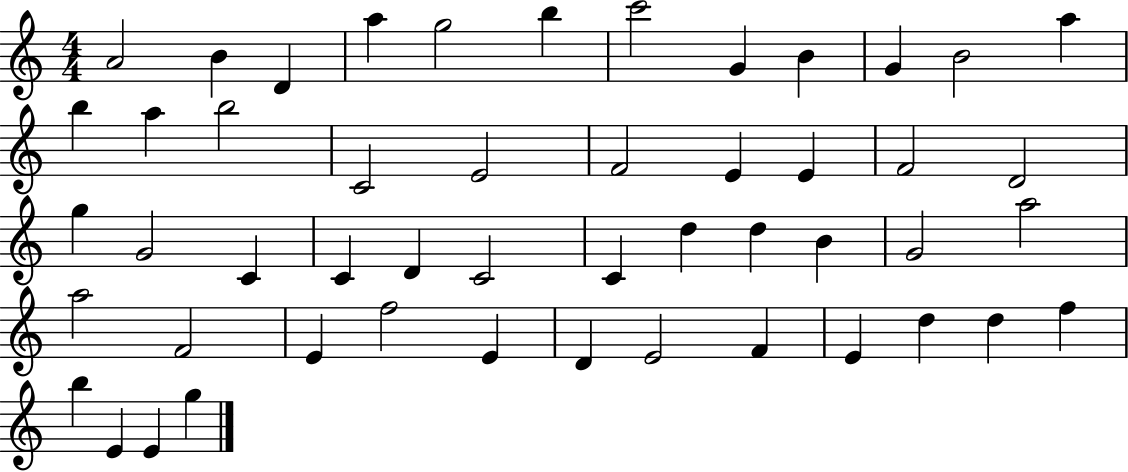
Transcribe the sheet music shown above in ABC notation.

X:1
T:
M:4/4
L:1/8
K:C
A4 B2 D2 | a2 g4 b2 | c'4 G2 B2 | G2 B4 a2 |
b2 a2 b4 | C4 E4 | F4 E2 E2 | F4 D4 |
g2 G4 C2 | C2 D2 C4 | C2 d2 d2 B2 | G4 a4 |
a4 F4 | E2 f4 E2 | D2 E4 F2 | E2 d2 d2 f2 |
b2 E2 E2 g2 |]